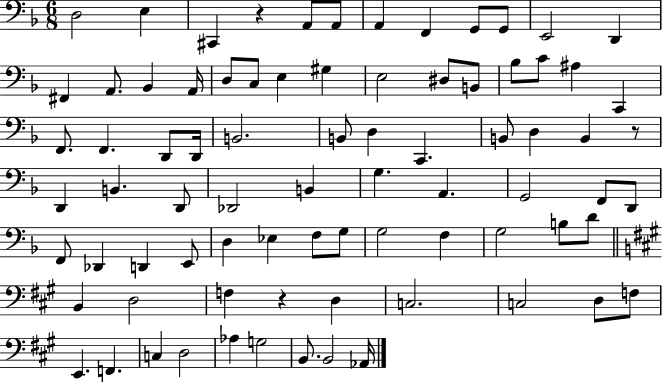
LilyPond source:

{
  \clef bass
  \numericTimeSignature
  \time 6/8
  \key f \major
  d2 e4 | cis,4 r4 a,8 a,8 | a,4 f,4 g,8 g,8 | e,2 d,4 | \break fis,4 a,8. bes,4 a,16 | d8 c8 e4 gis4 | e2 dis8 b,8 | bes8 c'8 ais4 c,4 | \break f,8. f,4. d,8 d,16 | b,2. | b,8 d4 c,4. | b,8 d4 b,4 r8 | \break d,4 b,4. d,8 | des,2 b,4 | g4. a,4. | g,2 f,8 d,8 | \break f,8 des,4 d,4 e,8 | d4 ees4 f8 g8 | g2 f4 | g2 b8 d'8 | \break \bar "||" \break \key a \major b,4 d2 | f4 r4 d4 | c2. | c2 d8 f8 | \break e,4. f,4. | c4 d2 | aes4 g2 | b,8. b,2 aes,16 | \break \bar "|."
}